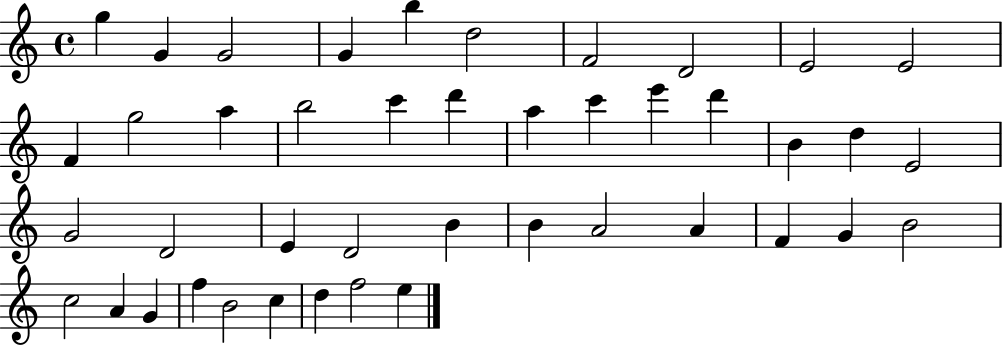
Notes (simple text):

G5/q G4/q G4/h G4/q B5/q D5/h F4/h D4/h E4/h E4/h F4/q G5/h A5/q B5/h C6/q D6/q A5/q C6/q E6/q D6/q B4/q D5/q E4/h G4/h D4/h E4/q D4/h B4/q B4/q A4/h A4/q F4/q G4/q B4/h C5/h A4/q G4/q F5/q B4/h C5/q D5/q F5/h E5/q